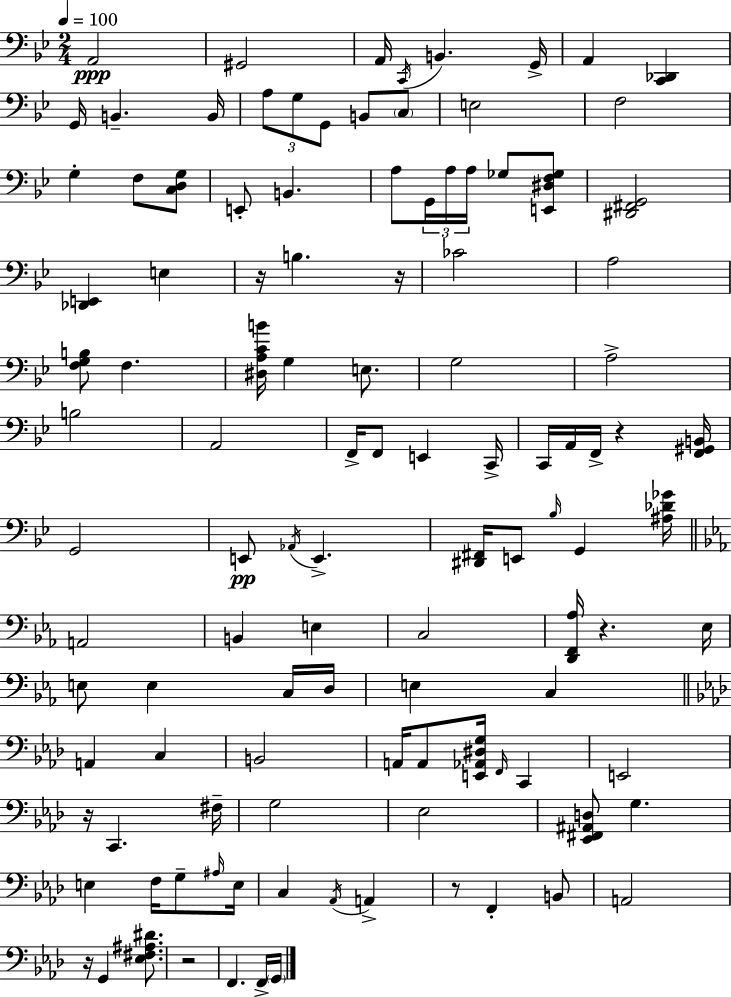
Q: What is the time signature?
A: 2/4